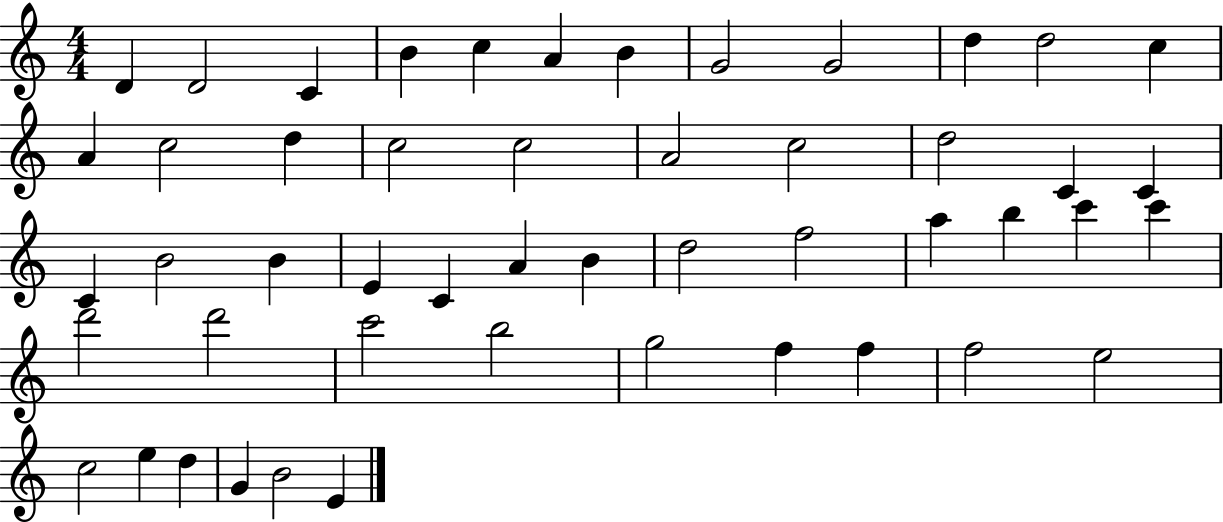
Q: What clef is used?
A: treble